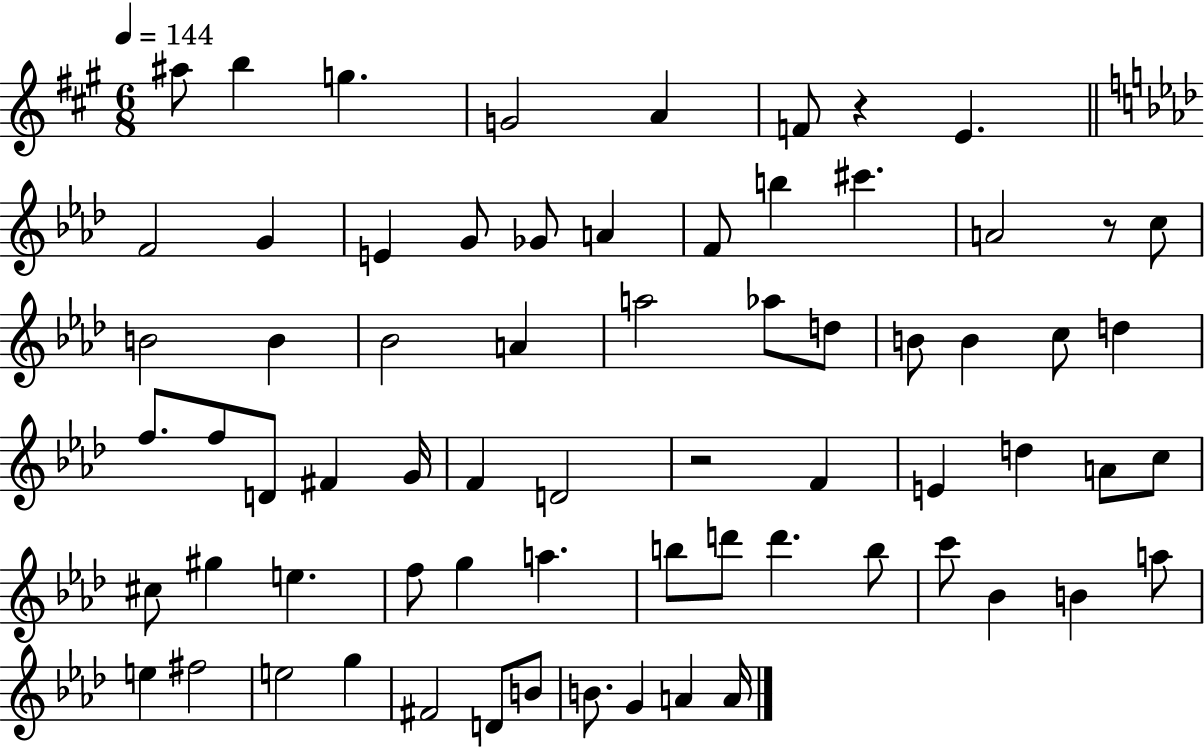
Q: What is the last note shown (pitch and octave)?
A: A4